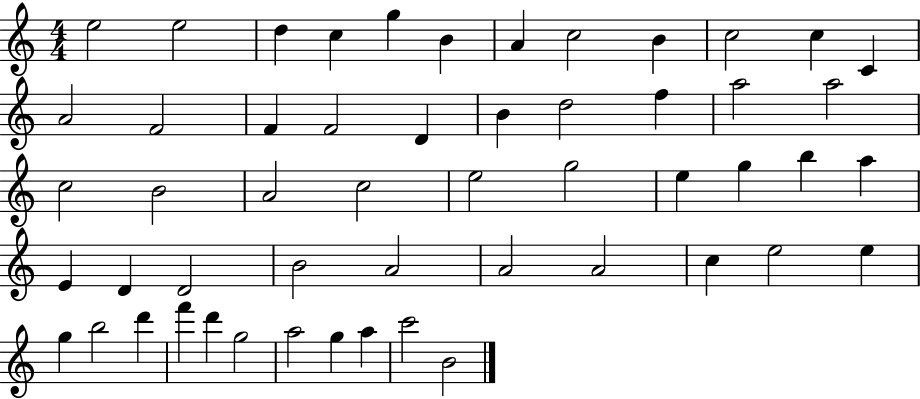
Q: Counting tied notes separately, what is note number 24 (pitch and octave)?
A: B4